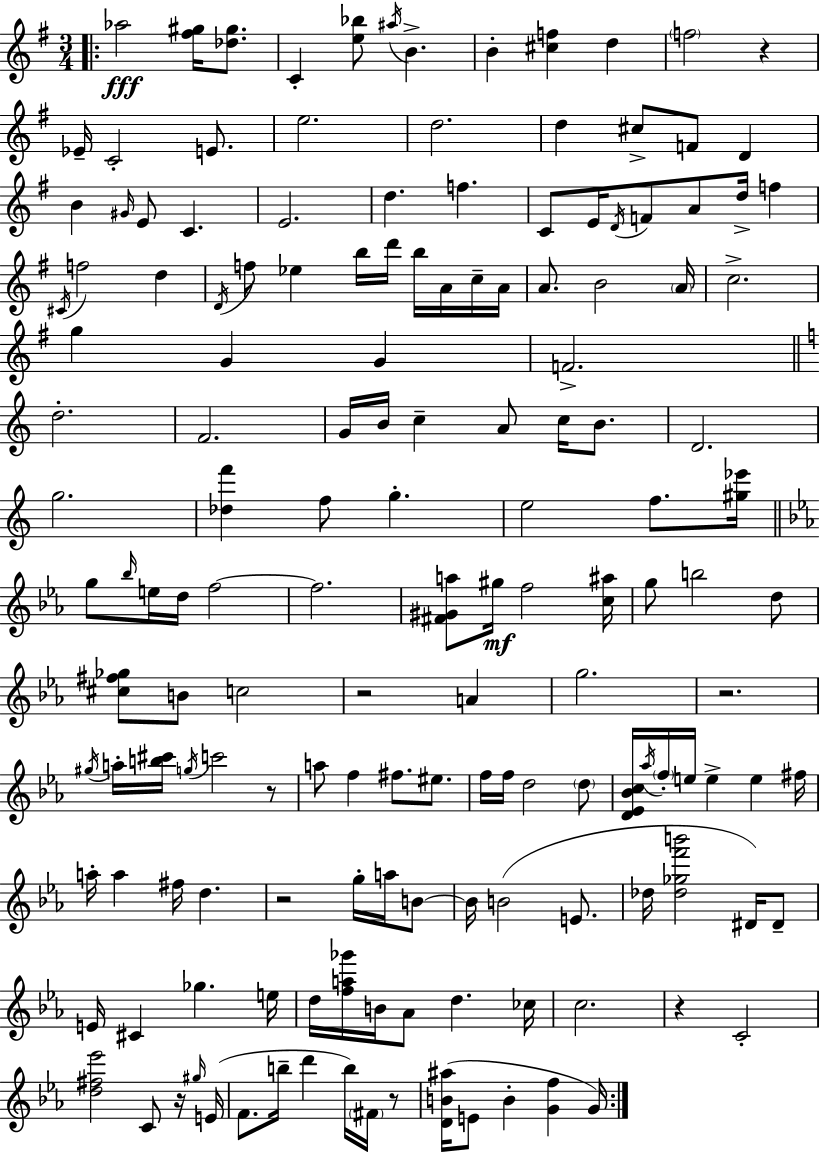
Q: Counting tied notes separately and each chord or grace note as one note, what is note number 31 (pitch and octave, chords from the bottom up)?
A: F4